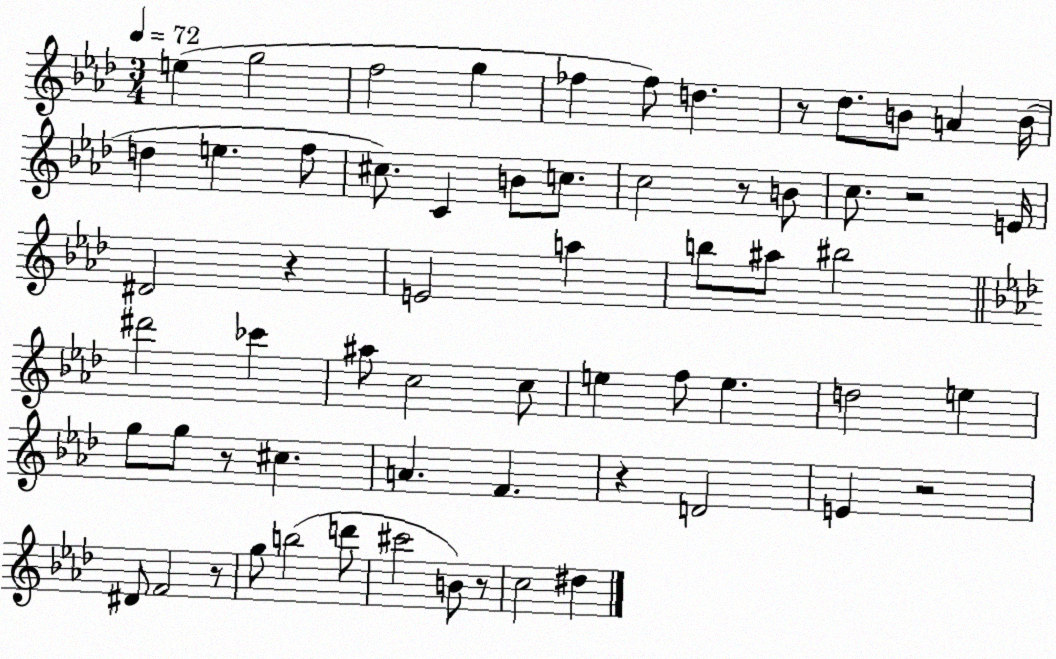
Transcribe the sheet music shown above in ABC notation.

X:1
T:
M:3/4
L:1/8
Q:1/4=72
K:Ab
(=e2 g4 | f4 g2 | _f2 _f) =d3 | z d3/2 =B =A2 (=B/2 |
=d2 =e3 f | ^c3/2) =C2 =B =c3/2 | c4 z =B | c3/2 z4 =E/2 |
^D4 z2 | =E4 =a2 | =b ^a ^b4 ||
K:Ab
^d'4 _c'2 | ^a c4 c | =e2 f =e3 | =d4 =e2 |
g g z ^c3 | =A3 F3 | z2 =D4 | =E2 z4 |
^D F4 z | g (=b4 =d' | ^c'4 =B) z | c4 ^d2 |]